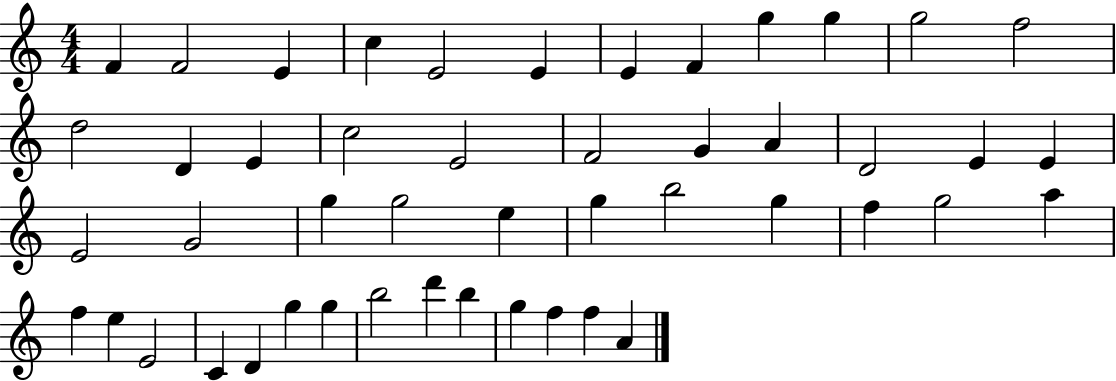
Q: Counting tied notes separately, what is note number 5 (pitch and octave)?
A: E4